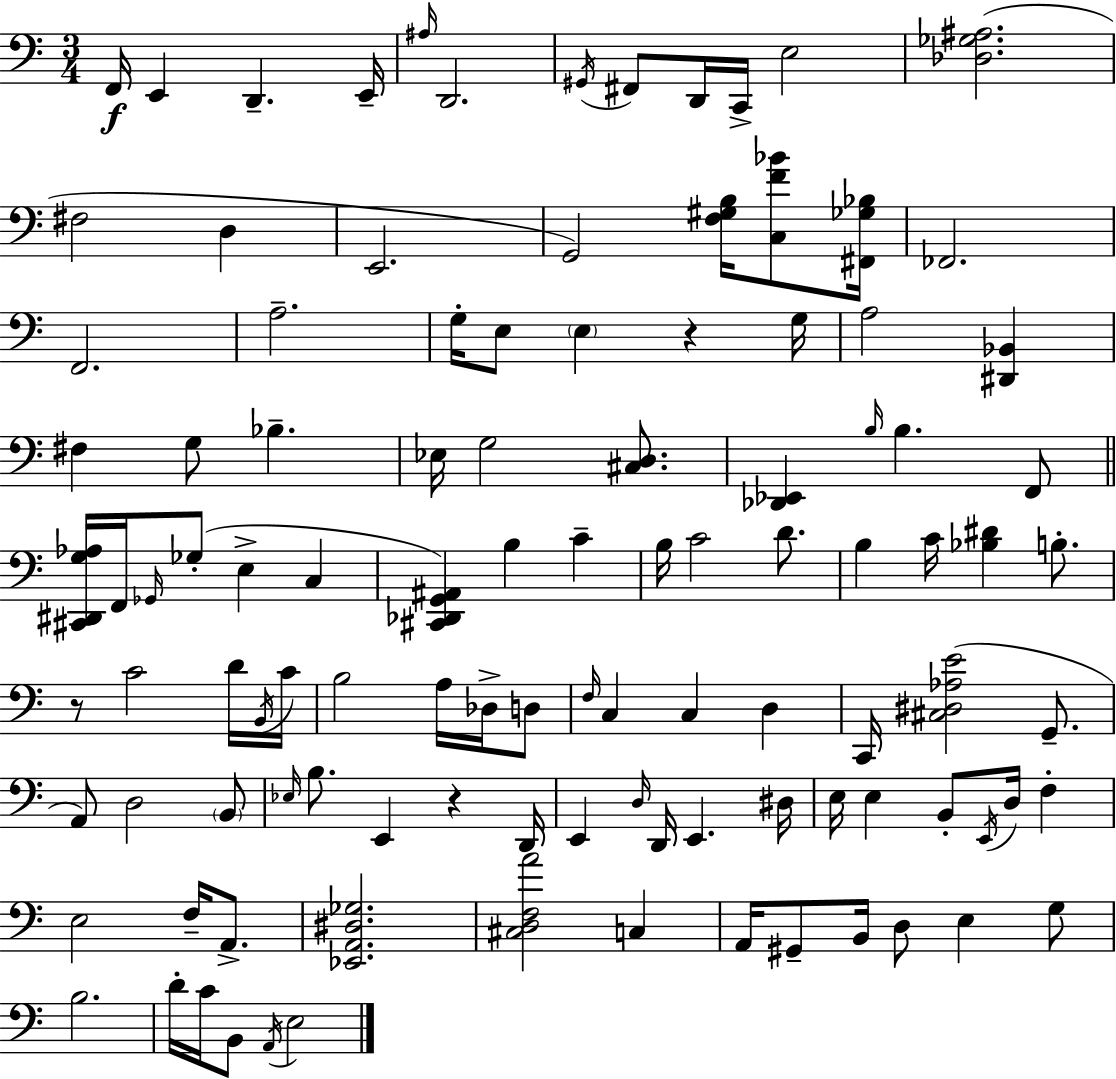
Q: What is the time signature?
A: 3/4